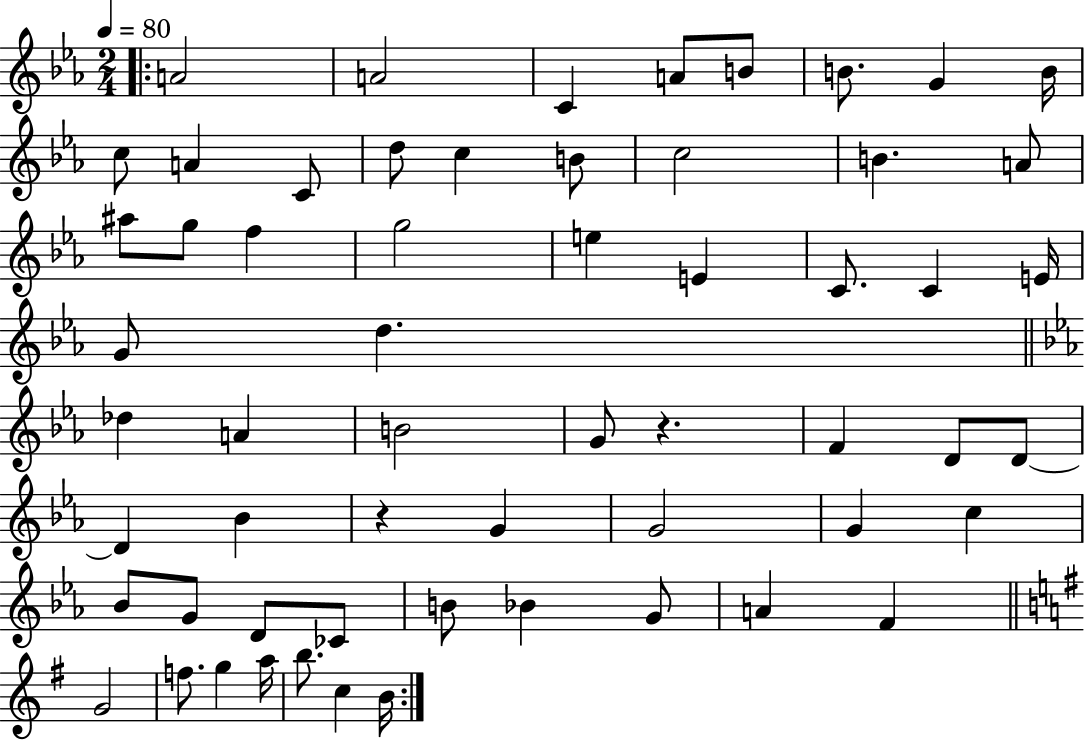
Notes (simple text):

A4/h A4/h C4/q A4/e B4/e B4/e. G4/q B4/s C5/e A4/q C4/e D5/e C5/q B4/e C5/h B4/q. A4/e A#5/e G5/e F5/q G5/h E5/q E4/q C4/e. C4/q E4/s G4/e D5/q. Db5/q A4/q B4/h G4/e R/q. F4/q D4/e D4/e D4/q Bb4/q R/q G4/q G4/h G4/q C5/q Bb4/e G4/e D4/e Cb4/e B4/e Bb4/q G4/e A4/q F4/q G4/h F5/e. G5/q A5/s B5/e. C5/q B4/s